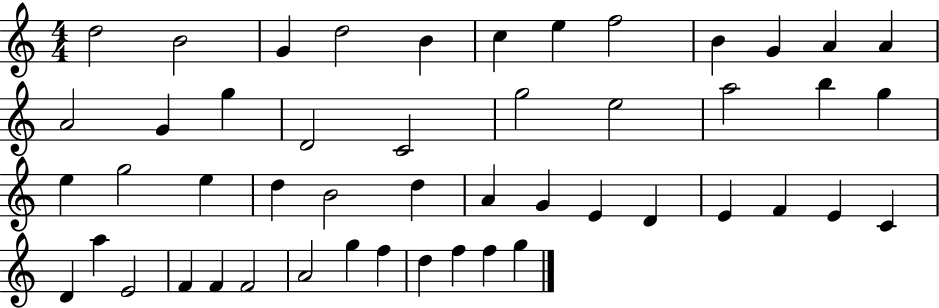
X:1
T:
M:4/4
L:1/8
K:C
d4 B4 | G2 d4 B2 | c2 e2 f4 | B2 G2 A2 A2 |
A4 G2 g2 | D4 C4 | g4 e4 | a4 b2 g2 |
e2 g4 e2 | d2 B4 d2 | A2 G2 E2 D2 | E2 F2 E2 C2 |
D2 a2 E4 | F2 F2 F4 | A4 g2 f2 | d2 f2 f2 g2 |]